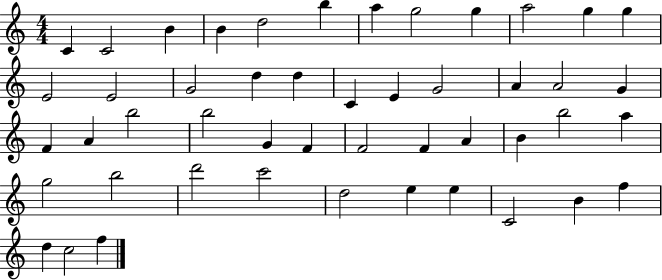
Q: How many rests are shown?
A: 0